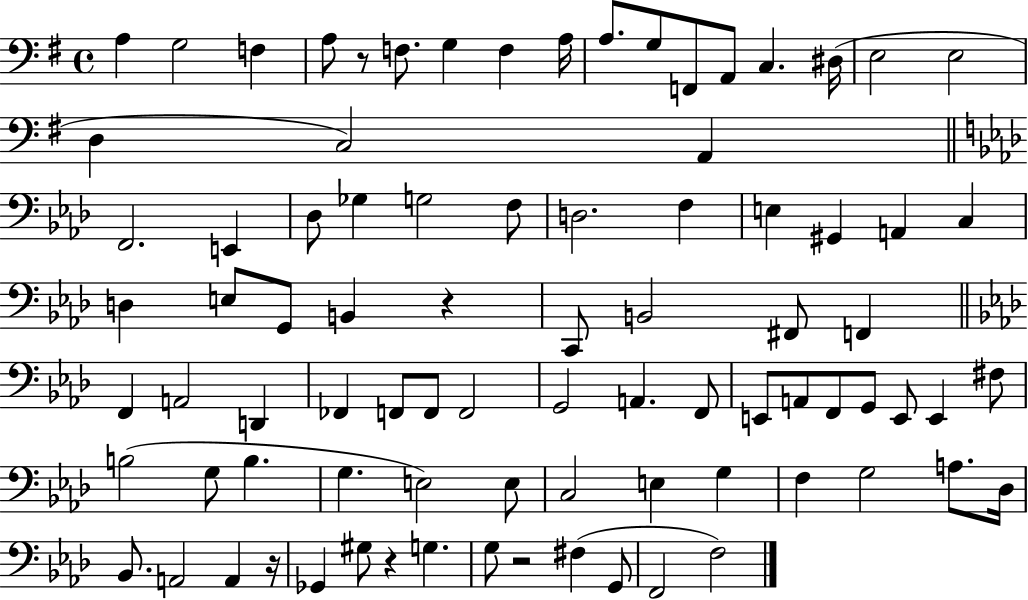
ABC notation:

X:1
T:
M:C
L:1/8
K:G clef=bass
A,2 G,4 =F,2 | A, z =F,3/2 G,2 =F,2 A,/2 | A,3/2 G, =F,, A,, C,3 (^D,/2 | E,4 E,4 |
D,2 C,4) A,,2 ||
K:Ab clef=bass
F,,6 =E,,2 | D, _G,2 =G,4 F, | =D,6 F,2 | =E,2 ^G,,2 =A,,2 C,2 |
=D,2 =E, G,, =B,,2 z2 | C,, =B,,4 ^F,, =F,,2 ||
K:Ab clef=bass
F,,2 =A,,4 =D,,2 | _F,,2 =F,, =F,, =F,,4 | G,,4 =A,,3 F,, | =E,, =A,, F,, G,, =E,, =E,,2 ^F, |
(=B,4 G, =B,3 | G,3 =E,4) =E, | C,4 =E,2 G,2 | F,2 G,4 =A,3/2 D,/2 |
B,,3/2 =A,,4 =A,,2 z/2 | _G,,2 ^G, z2 =G,3 | G, z4 (^F,2 G,, | F,,4 F,4) |]